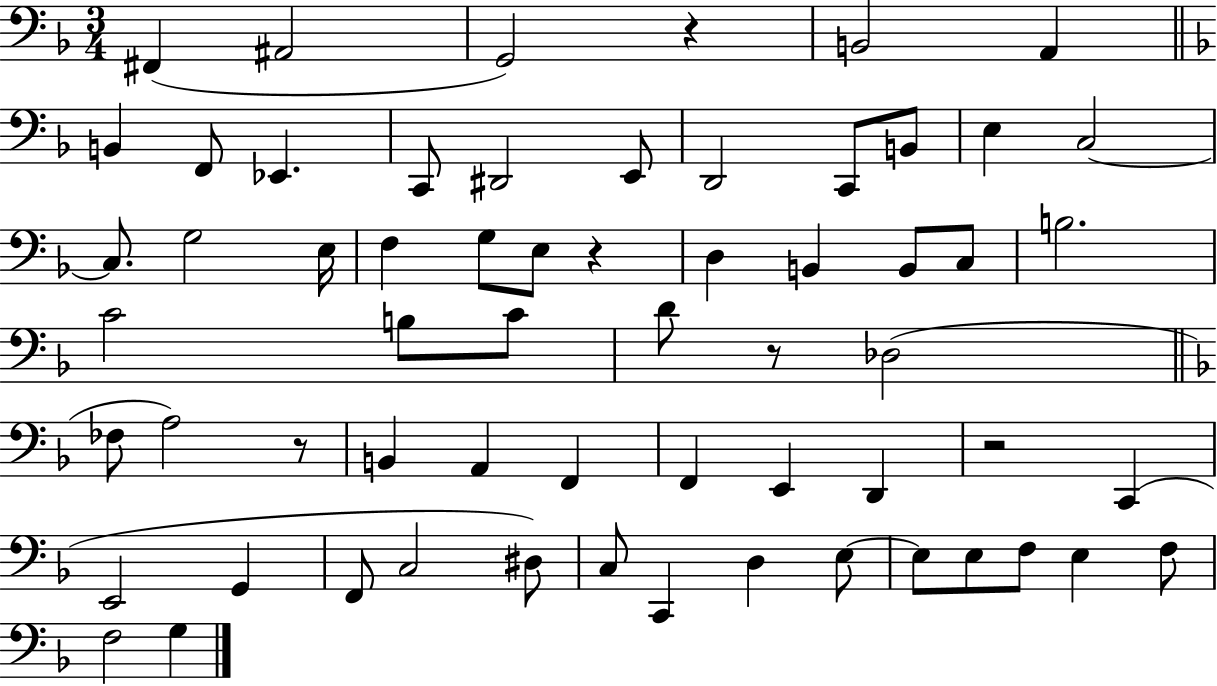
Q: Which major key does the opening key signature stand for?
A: F major